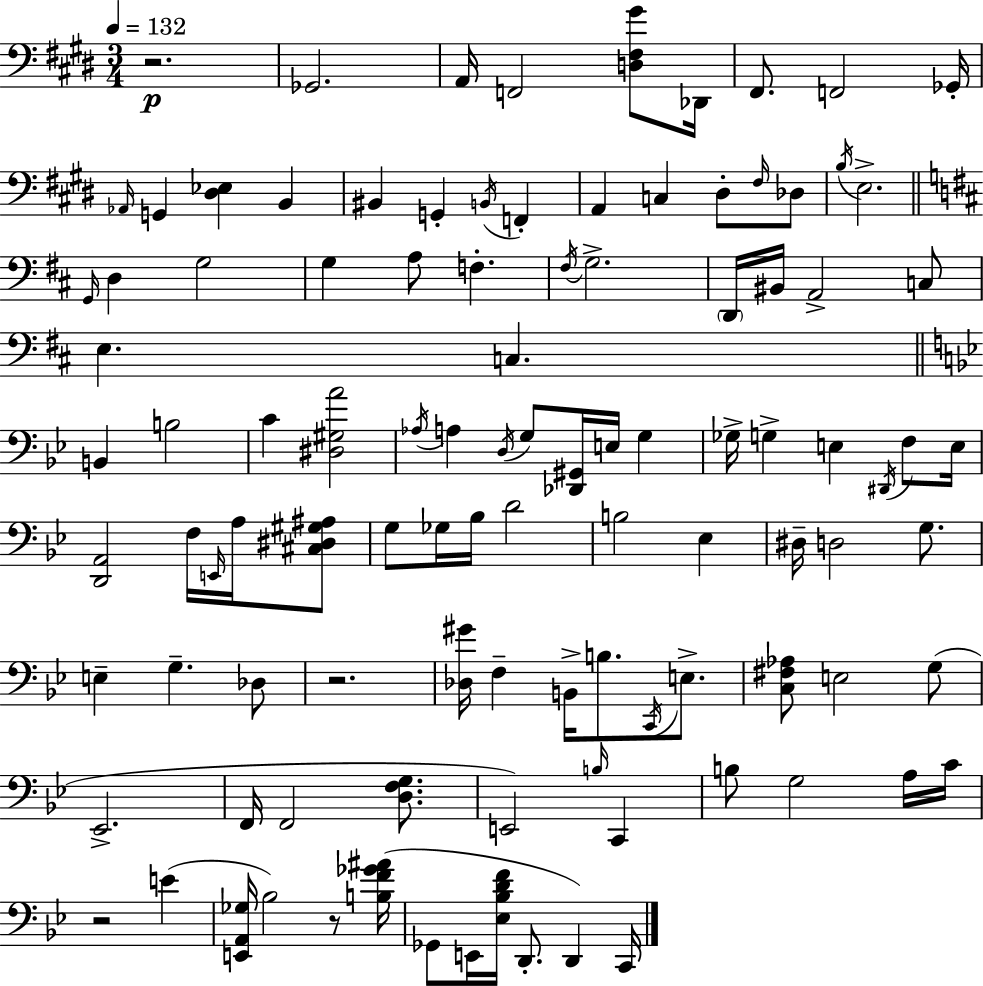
{
  \clef bass
  \numericTimeSignature
  \time 3/4
  \key e \major
  \tempo 4 = 132
  r2.\p | ges,2. | a,16 f,2 <d fis gis'>8 des,16 | fis,8. f,2 ges,16-. | \break \grace { aes,16 } g,4 <dis ees>4 b,4 | bis,4 g,4-. \acciaccatura { b,16 } f,4-. | a,4 c4 dis8-. \grace { fis16 } des8 | \acciaccatura { b16 } e2.-> | \break \bar "||" \break \key d \major \grace { g,16 } d4 g2 | g4 a8 f4.-. | \acciaccatura { fis16 } g2.-> | \parenthesize d,16 bis,16 a,2-> c8 | \break e4. c4. | \bar "||" \break \key g \minor b,4 b2 | c'4 <dis gis a'>2 | \acciaccatura { aes16 } a4 \acciaccatura { d16 } g8 <des, gis,>16 e16 g4 | ges16-> g4-> e4 \acciaccatura { dis,16 } f8 e16 | \break <d, a,>2 f16 \grace { e,16 } a16 <cis dis gis ais>8 | g8 ges16 bes16 d'2 | b2 ees4 | dis16-- d2 g8. | \break e4-- g4.-- des8 | r2. | <des gis'>16 f4-- b,16-> b8. \acciaccatura { c,16 } e8.-> | <c fis aes>8 e2 g8( | \break ees,2.-> | f,16 f,2 <d f g>8. | e,2) \grace { b16 } c,4 | b8 g2 a16 c'16 | \break r2 e'4( | <e, a, ges>16 bes2) r8 <b f' ges' ais'>16( | ges,8 e,16 <ees bes d' f'>16 d,8.-. d,4) c,16 | \bar "|."
}